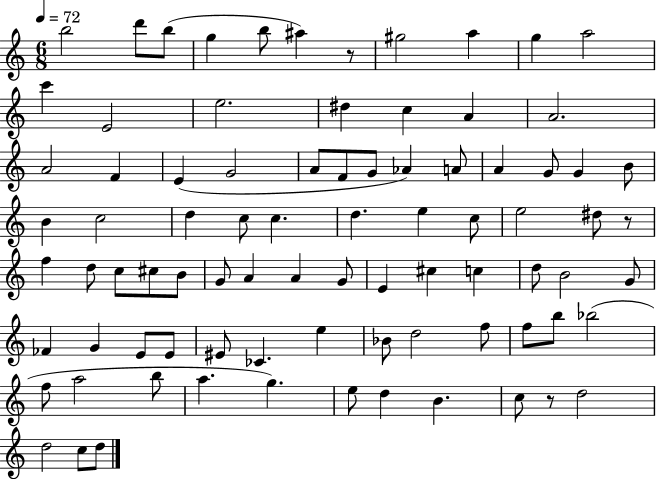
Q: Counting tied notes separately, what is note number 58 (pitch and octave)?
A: E4